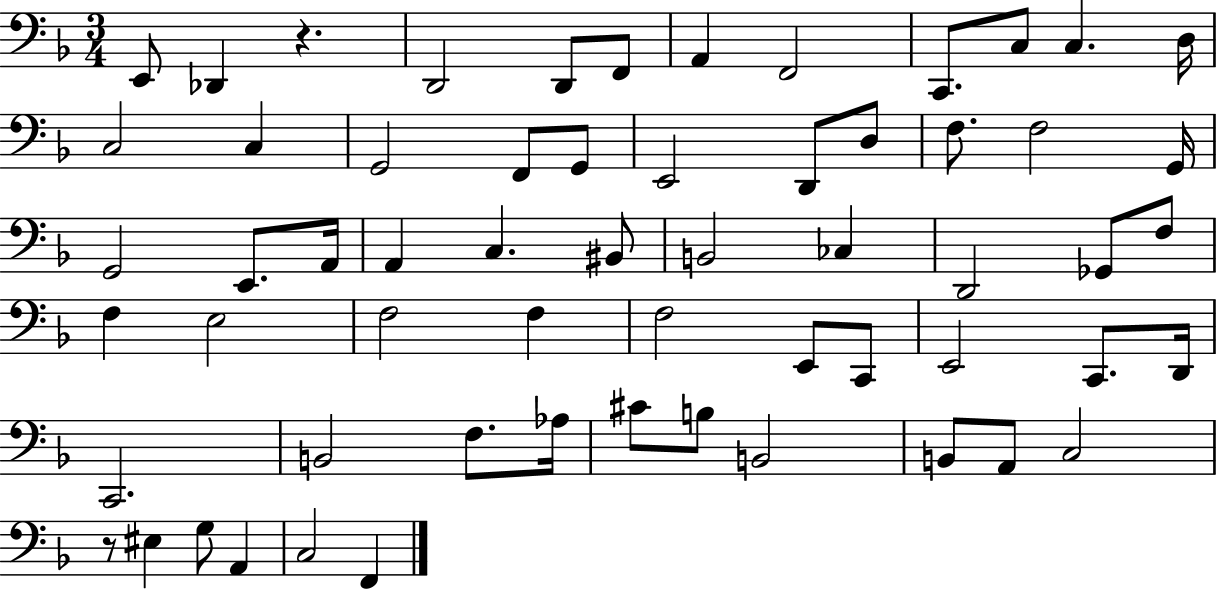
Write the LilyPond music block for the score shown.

{
  \clef bass
  \numericTimeSignature
  \time 3/4
  \key f \major
  e,8 des,4 r4. | d,2 d,8 f,8 | a,4 f,2 | c,8. c8 c4. d16 | \break c2 c4 | g,2 f,8 g,8 | e,2 d,8 d8 | f8. f2 g,16 | \break g,2 e,8. a,16 | a,4 c4. bis,8 | b,2 ces4 | d,2 ges,8 f8 | \break f4 e2 | f2 f4 | f2 e,8 c,8 | e,2 c,8. d,16 | \break c,2. | b,2 f8. aes16 | cis'8 b8 b,2 | b,8 a,8 c2 | \break r8 eis4 g8 a,4 | c2 f,4 | \bar "|."
}